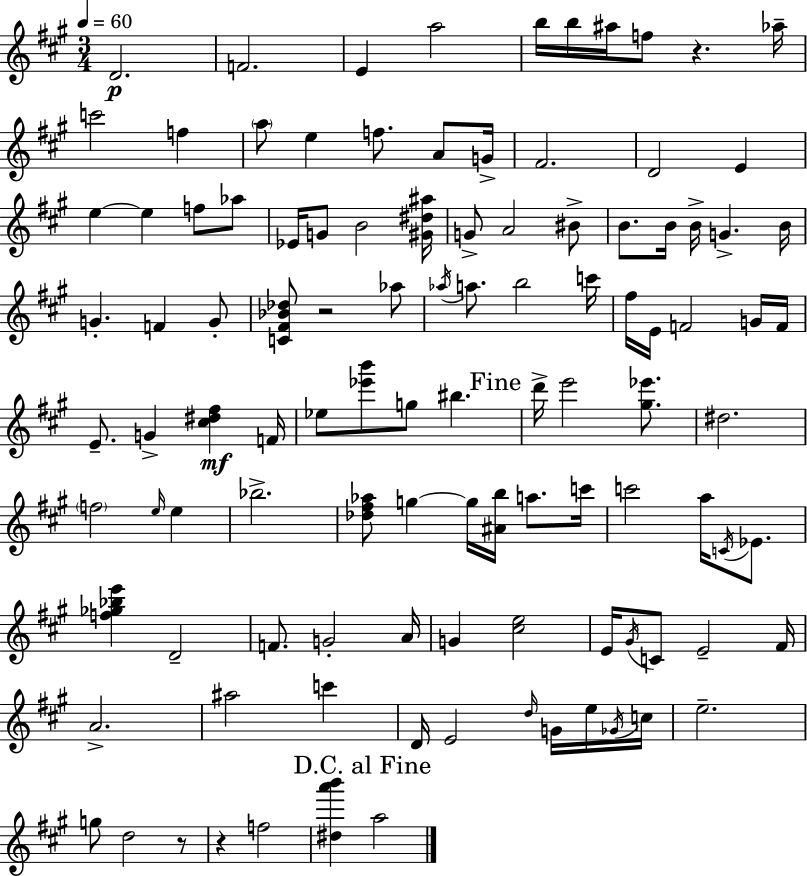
{
  \clef treble
  \numericTimeSignature
  \time 3/4
  \key a \major
  \tempo 4 = 60
  d'2.\p | f'2. | e'4 a''2 | b''16 b''16 ais''16 f''8 r4. aes''16-- | \break c'''2 f''4 | \parenthesize a''8 e''4 f''8. a'8 g'16-> | fis'2. | d'2 e'4 | \break e''4~ e''4 f''8 aes''8 | ees'16 g'8 b'2 <gis' dis'' ais''>16 | g'8-> a'2 bis'8-> | b'8. b'16 b'16-> g'4.-> b'16 | \break g'4.-. f'4 g'8-. | <c' fis' bes' des''>8 r2 aes''8 | \acciaccatura { aes''16 } a''8. b''2 c'''16 | fis''16 e'16 f'2 g'16 f'16 | \break e'8.-- g'4-> <cis'' dis'' fis''>4\mf f'16 | ees''8 <ees''' b'''>8 g''8 bis''4. | \once \override Score.RehearsalMark.break-visibility = #begin-of-line-invisible \once \override Score.RehearsalMark.self-alignment-X = #RIGHT \mark "Fine" d'''16-> e'''2 <gis'' ees'''>8. | dis''2. | \break \parenthesize f''2 \grace { e''16 } e''4 | bes''2.-> | <des'' fis'' aes''>8 g''4~ g''16 <ais' b''>16 a''8. c'''16 | c'''2 a''16 \acciaccatura { c'16 } ees'8. | \break <f'' ges'' bes'' e'''>4 d'2-- | f'8. g'2-. a'16 | g'4 <cis'' e''>2 | e'16 \acciaccatura { gis'16 } c'8 e'2-- fis'16 | \break a'2.-> | ais''2 c'''4 | d'16 e'2 \grace { d''16 } g'16 e''16 \acciaccatura { ges'16 } c''16 | e''2.-- | \break g''8 d''2 r8 | r4 f''2 | <dis'' a''' b'''>4 a''2 | \once \override Score.RehearsalMark.break-visibility = #begin-of-line-invisible \once \override Score.RehearsalMark.self-alignment-X = #RIGHT \mark "D.C. al Fine" \bar "|."
}